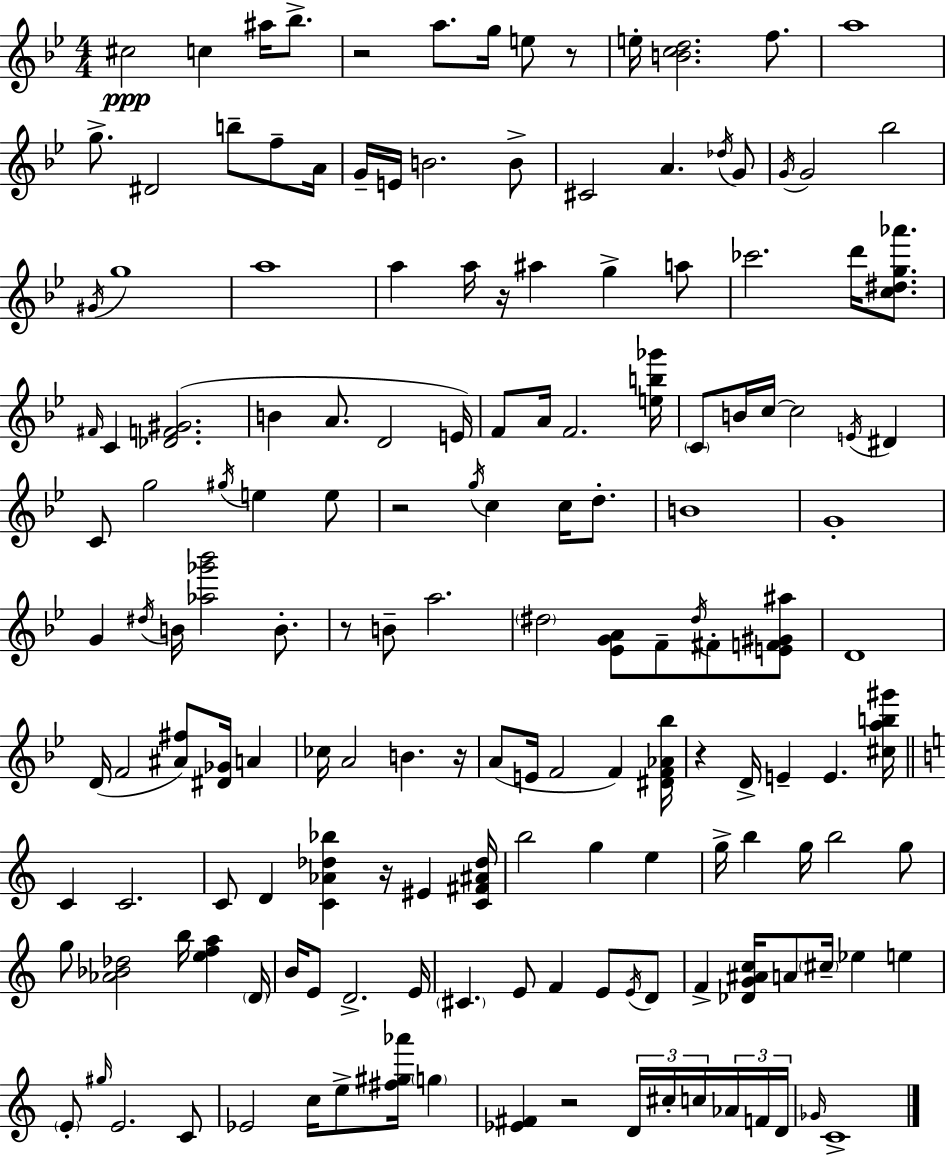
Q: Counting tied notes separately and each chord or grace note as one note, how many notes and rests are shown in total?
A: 160